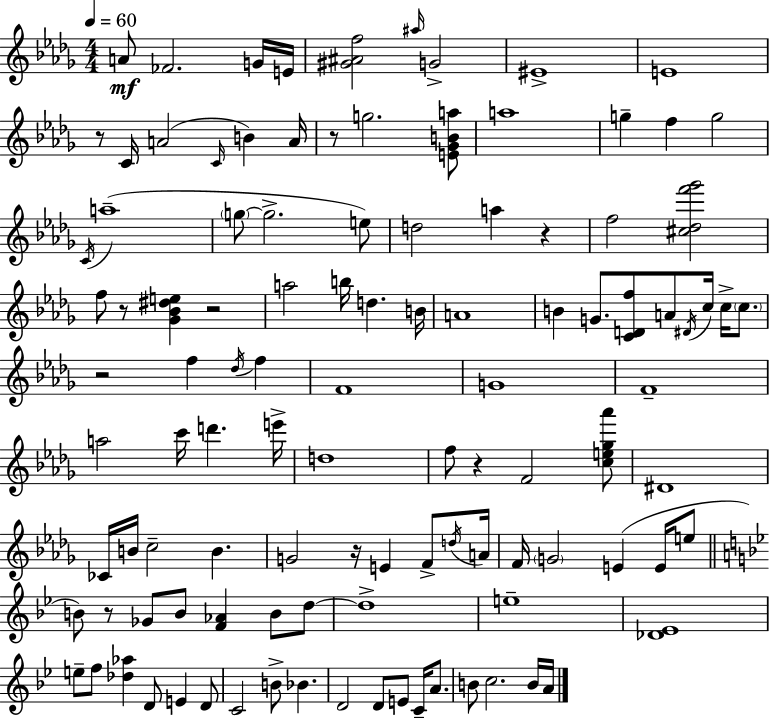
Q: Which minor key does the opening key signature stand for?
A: Bb minor